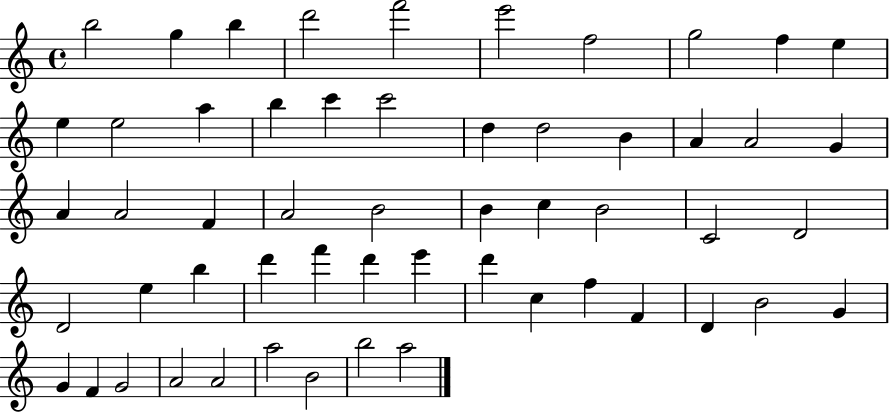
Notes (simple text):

B5/h G5/q B5/q D6/h F6/h E6/h F5/h G5/h F5/q E5/q E5/q E5/h A5/q B5/q C6/q C6/h D5/q D5/h B4/q A4/q A4/h G4/q A4/q A4/h F4/q A4/h B4/h B4/q C5/q B4/h C4/h D4/h D4/h E5/q B5/q D6/q F6/q D6/q E6/q D6/q C5/q F5/q F4/q D4/q B4/h G4/q G4/q F4/q G4/h A4/h A4/h A5/h B4/h B5/h A5/h